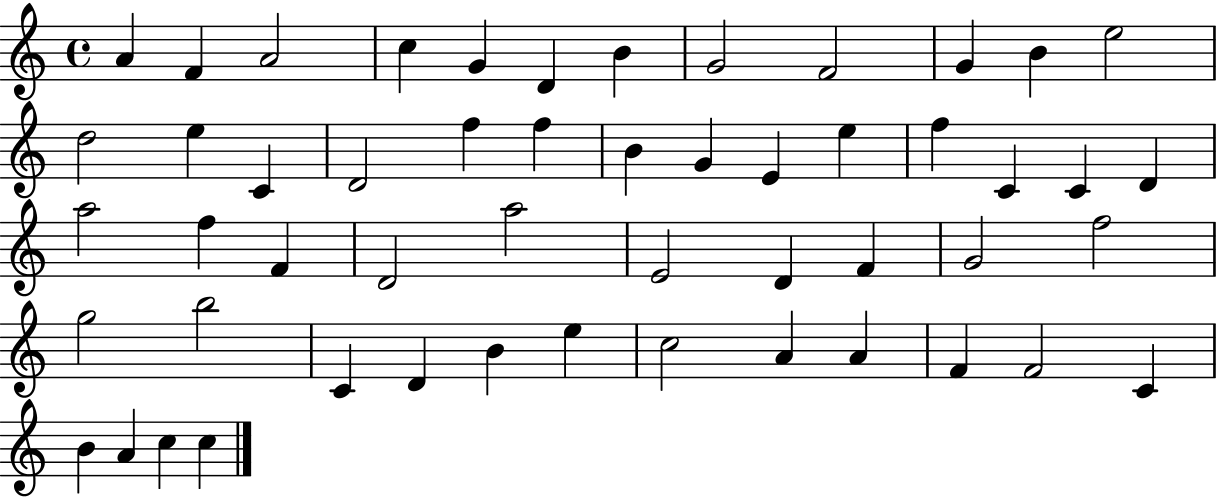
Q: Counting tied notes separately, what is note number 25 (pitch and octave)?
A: C4